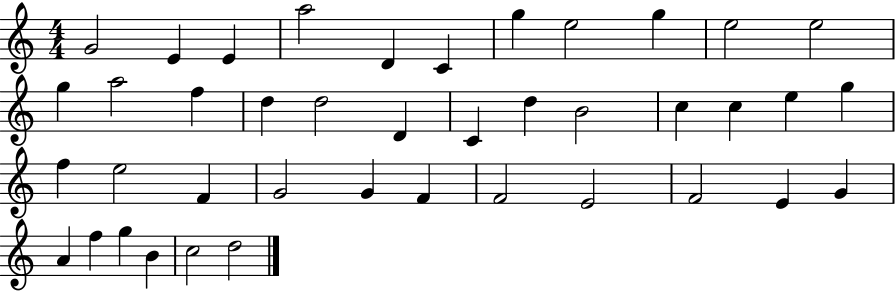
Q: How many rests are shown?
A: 0